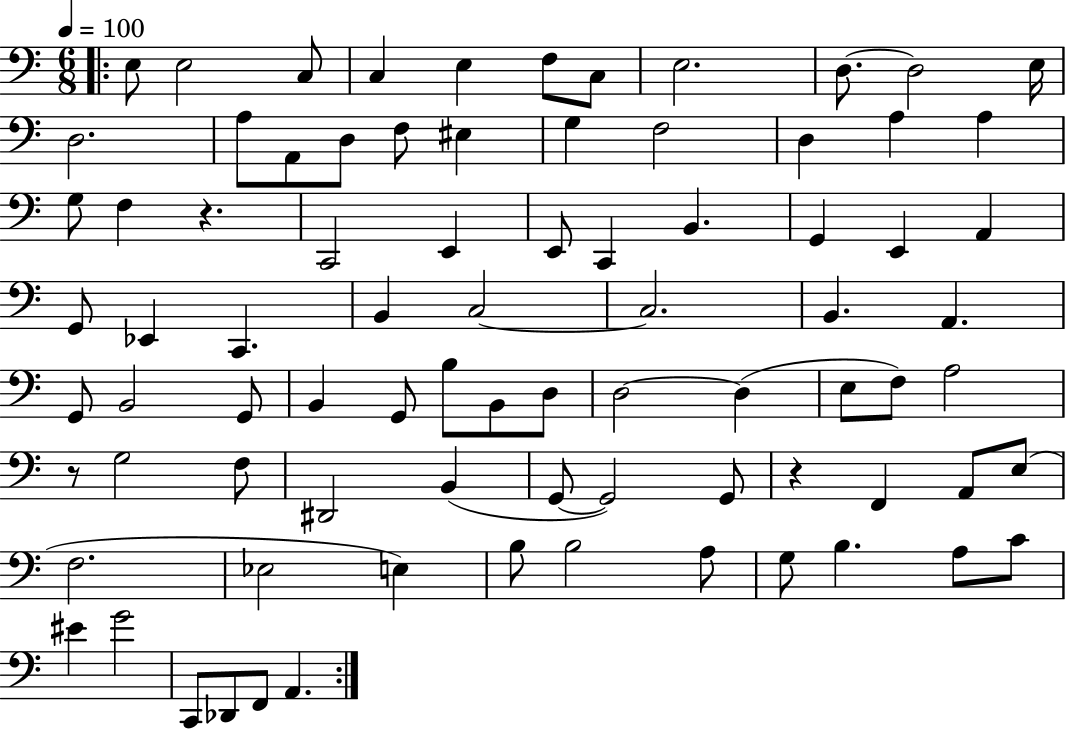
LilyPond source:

{
  \clef bass
  \numericTimeSignature
  \time 6/8
  \key c \major
  \tempo 4 = 100
  \repeat volta 2 { \bar ".|:" e8 e2 c8 | c4 e4 f8 c8 | e2. | d8.~ d2 e16 | \break d2. | a8 a,8 d8 f8 eis4 | g4 f2 | d4 a4 a4 | \break g8 f4 r4. | c,2 e,4 | e,8 c,4 b,4. | g,4 e,4 a,4 | \break g,8 ees,4 c,4. | b,4 c2~ | c2. | b,4. a,4. | \break g,8 b,2 g,8 | b,4 g,8 b8 b,8 d8 | d2~ d4( | e8 f8) a2 | \break r8 g2 f8 | dis,2 b,4( | g,8~ g,2) g,8 | r4 f,4 a,8 e8( | \break f2. | ees2 e4) | b8 b2 a8 | g8 b4. a8 c'8 | \break eis'4 g'2 | c,8 des,8 f,8 a,4. | }
}